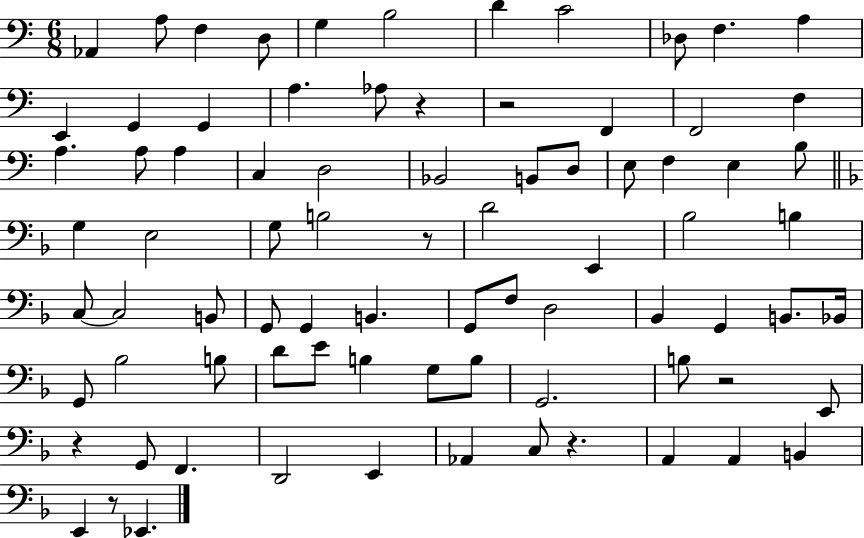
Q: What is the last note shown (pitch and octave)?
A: Eb2